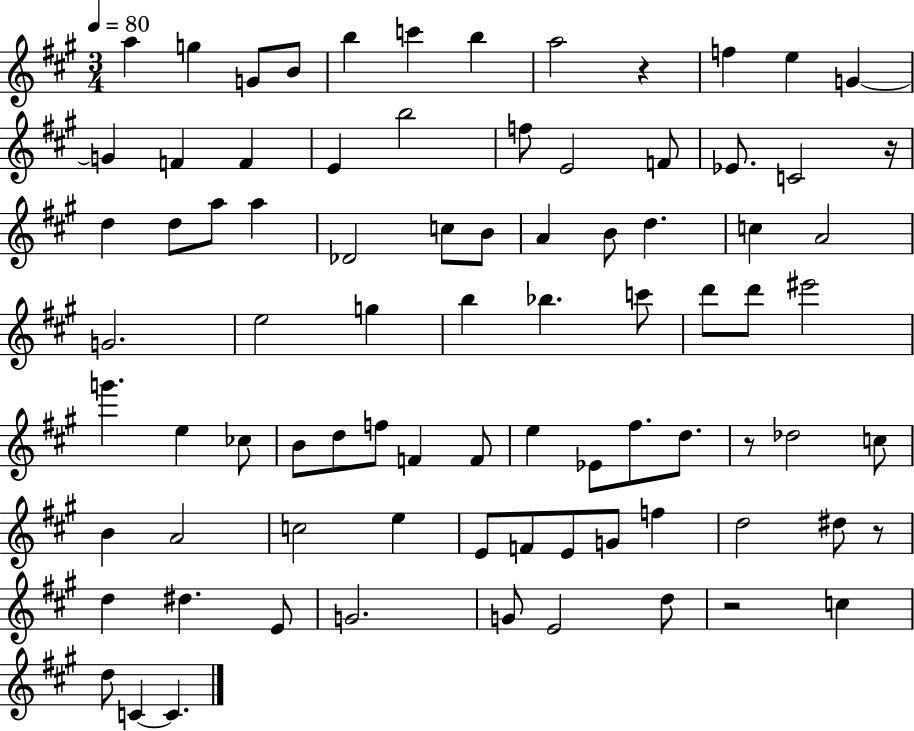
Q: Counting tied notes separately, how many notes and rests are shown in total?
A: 83